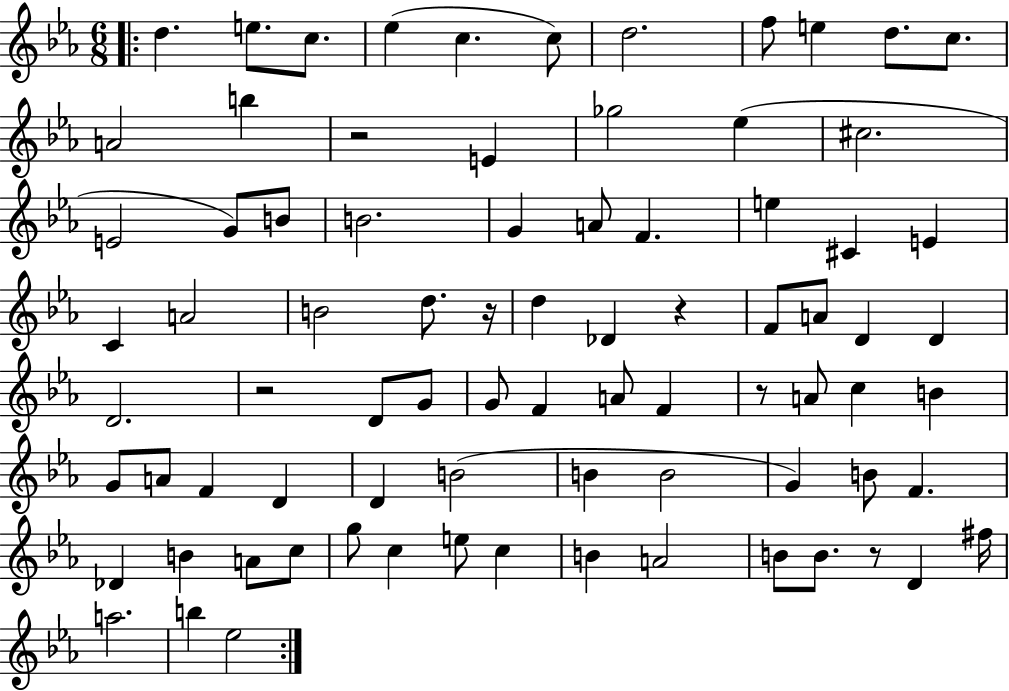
D5/q. E5/e. C5/e. Eb5/q C5/q. C5/e D5/h. F5/e E5/q D5/e. C5/e. A4/h B5/q R/h E4/q Gb5/h Eb5/q C#5/h. E4/h G4/e B4/e B4/h. G4/q A4/e F4/q. E5/q C#4/q E4/q C4/q A4/h B4/h D5/e. R/s D5/q Db4/q R/q F4/e A4/e D4/q D4/q D4/h. R/h D4/e G4/e G4/e F4/q A4/e F4/q R/e A4/e C5/q B4/q G4/e A4/e F4/q D4/q D4/q B4/h B4/q B4/h G4/q B4/e F4/q. Db4/q B4/q A4/e C5/e G5/e C5/q E5/e C5/q B4/q A4/h B4/e B4/e. R/e D4/q F#5/s A5/h. B5/q Eb5/h